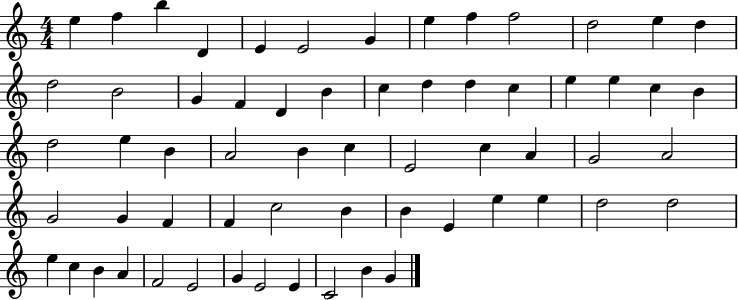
X:1
T:
M:4/4
L:1/8
K:C
e2 f2 b2 D2 | E2 E4 G2 | e2 f2 f4 | d4 e2 d2 |
d4 B4 | G2 F2 D2 B2 | c2 d2 d2 c2 | e2 e2 c2 B2 |
d4 e2 B2 | A4 B2 c2 | E4 c2 A2 | G4 A4 |
G4 G2 F2 | F2 c4 B2 | B2 E2 e2 e2 | d4 d4 |
e2 c2 B2 A2 | F4 E4 | G2 E4 E2 | C4 B2 G2 |]